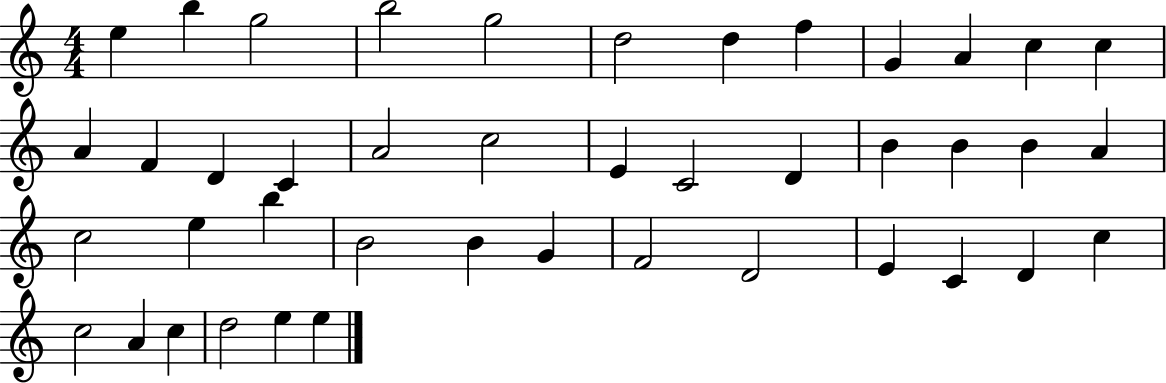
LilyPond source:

{
  \clef treble
  \numericTimeSignature
  \time 4/4
  \key c \major
  e''4 b''4 g''2 | b''2 g''2 | d''2 d''4 f''4 | g'4 a'4 c''4 c''4 | \break a'4 f'4 d'4 c'4 | a'2 c''2 | e'4 c'2 d'4 | b'4 b'4 b'4 a'4 | \break c''2 e''4 b''4 | b'2 b'4 g'4 | f'2 d'2 | e'4 c'4 d'4 c''4 | \break c''2 a'4 c''4 | d''2 e''4 e''4 | \bar "|."
}